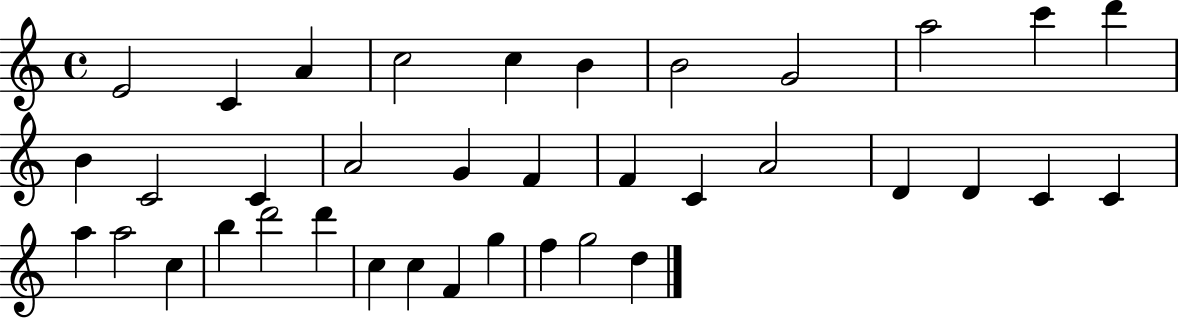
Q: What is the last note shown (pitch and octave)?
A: D5